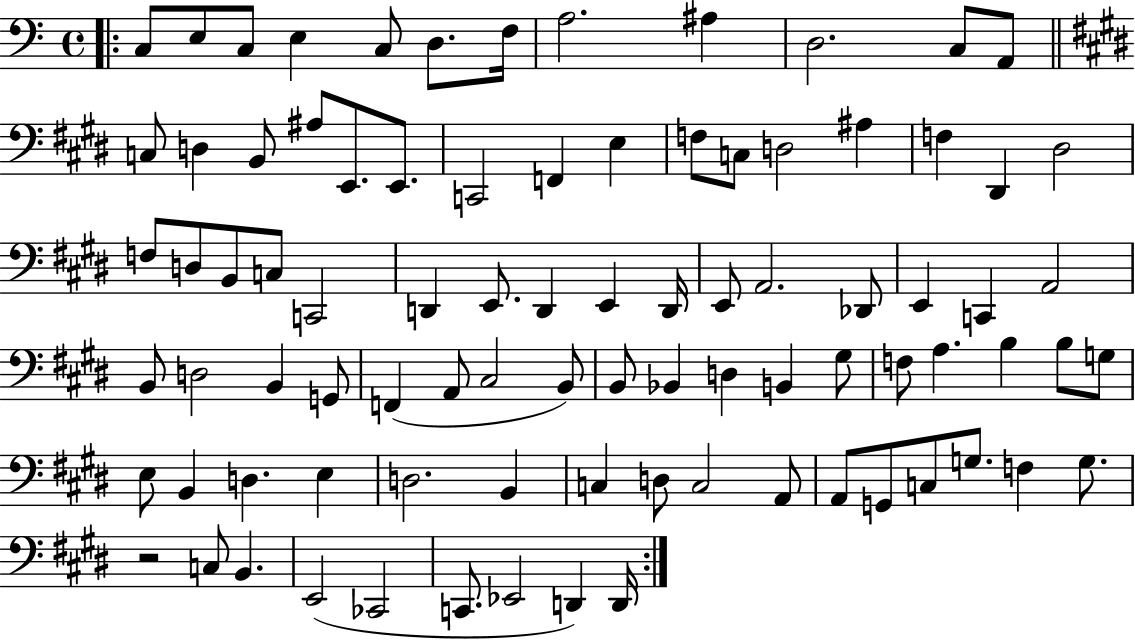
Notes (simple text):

C3/e E3/e C3/e E3/q C3/e D3/e. F3/s A3/h. A#3/q D3/h. C3/e A2/e C3/e D3/q B2/e A#3/e E2/e. E2/e. C2/h F2/q E3/q F3/e C3/e D3/h A#3/q F3/q D#2/q D#3/h F3/e D3/e B2/e C3/e C2/h D2/q E2/e. D2/q E2/q D2/s E2/e A2/h. Db2/e E2/q C2/q A2/h B2/e D3/h B2/q G2/e F2/q A2/e C#3/h B2/e B2/e Bb2/q D3/q B2/q G#3/e F3/e A3/q. B3/q B3/e G3/e E3/e B2/q D3/q. E3/q D3/h. B2/q C3/q D3/e C3/h A2/e A2/e G2/e C3/e G3/e. F3/q G3/e. R/h C3/e B2/q. E2/h Cb2/h C2/e. Eb2/h D2/q D2/s